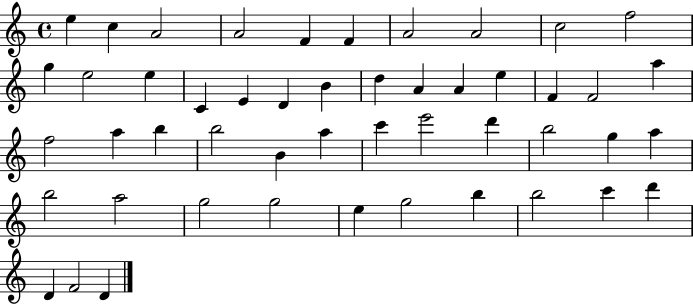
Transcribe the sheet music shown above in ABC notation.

X:1
T:
M:C
L:1/8
K:C
e2 c2 A4 | A4 F2 F2 | A4 A4 | c4 f4 |
g2 e4 e2 | C2 E2 D2 B2 | d2 A2 A2 e2 | F2 F4 a2 |
f4 a2 b2 | b4 B2 a2 | c'2 e'4 d'2 | b4 g2 a2 |
b4 a4 | g4 g4 | e2 g4 b2 | b4 c'2 d'2 |
D2 F4 D2 |]